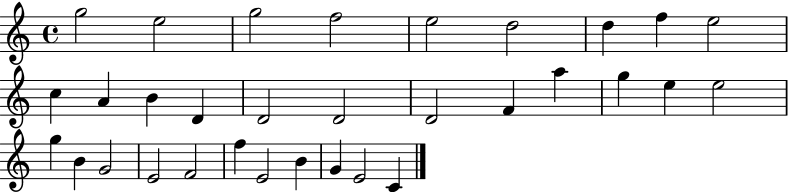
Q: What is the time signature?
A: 4/4